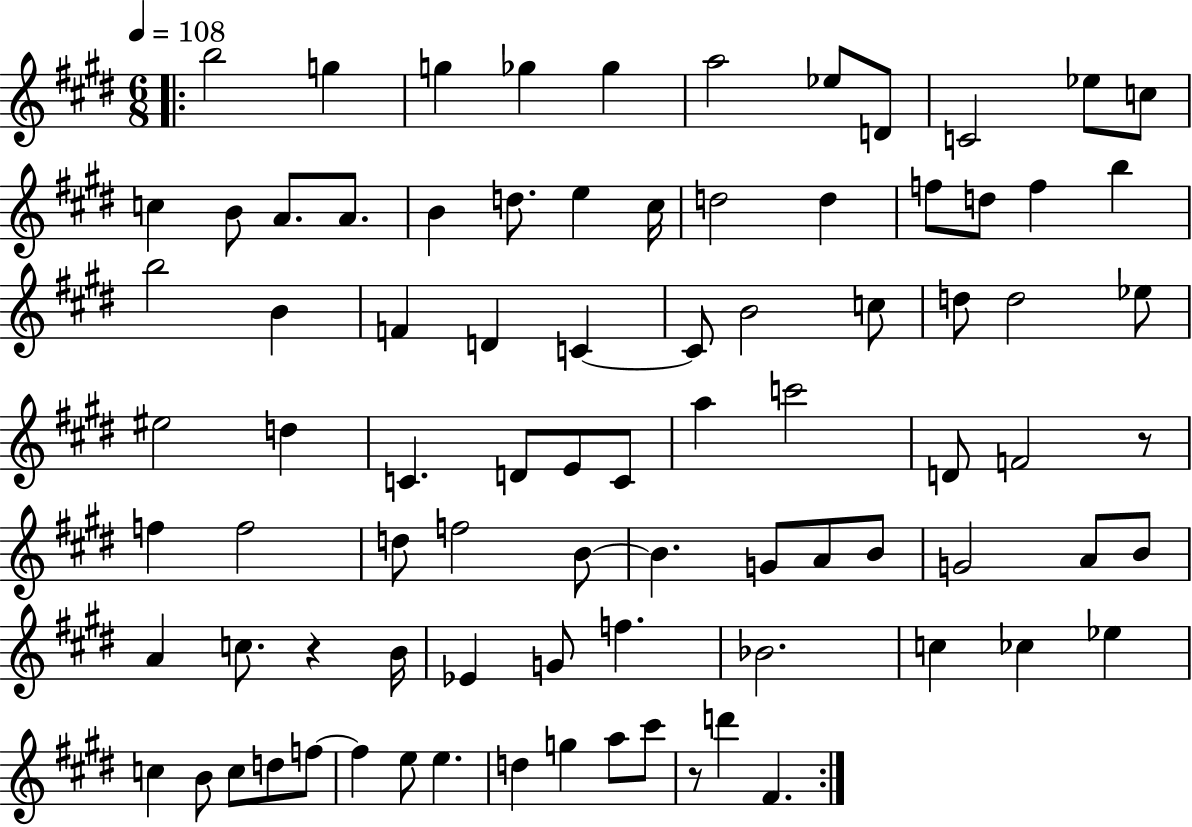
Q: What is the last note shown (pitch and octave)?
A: F#4